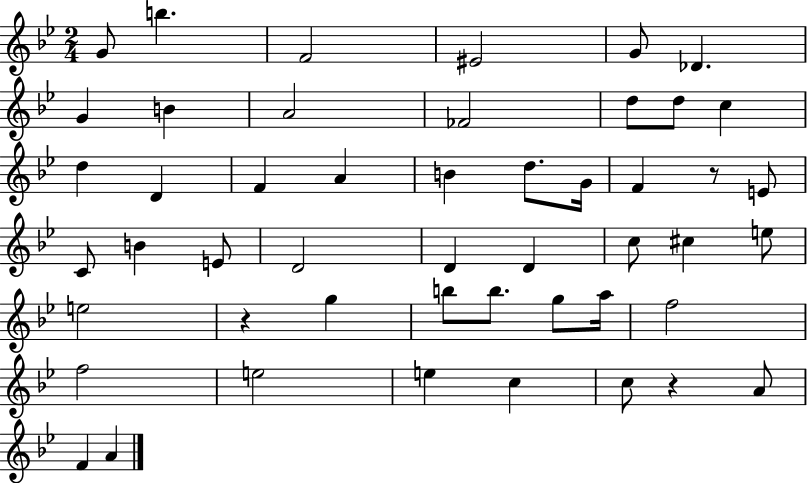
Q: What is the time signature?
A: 2/4